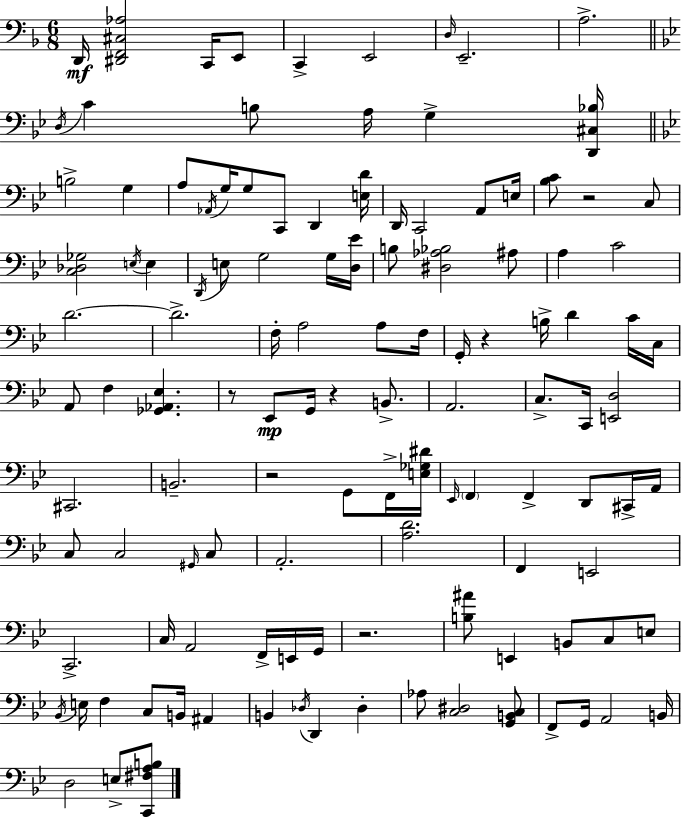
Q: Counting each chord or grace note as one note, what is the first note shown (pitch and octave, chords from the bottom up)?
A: D2